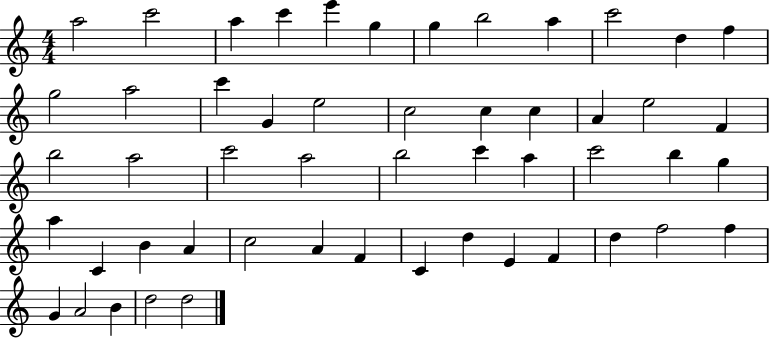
{
  \clef treble
  \numericTimeSignature
  \time 4/4
  \key c \major
  a''2 c'''2 | a''4 c'''4 e'''4 g''4 | g''4 b''2 a''4 | c'''2 d''4 f''4 | \break g''2 a''2 | c'''4 g'4 e''2 | c''2 c''4 c''4 | a'4 e''2 f'4 | \break b''2 a''2 | c'''2 a''2 | b''2 c'''4 a''4 | c'''2 b''4 g''4 | \break a''4 c'4 b'4 a'4 | c''2 a'4 f'4 | c'4 d''4 e'4 f'4 | d''4 f''2 f''4 | \break g'4 a'2 b'4 | d''2 d''2 | \bar "|."
}